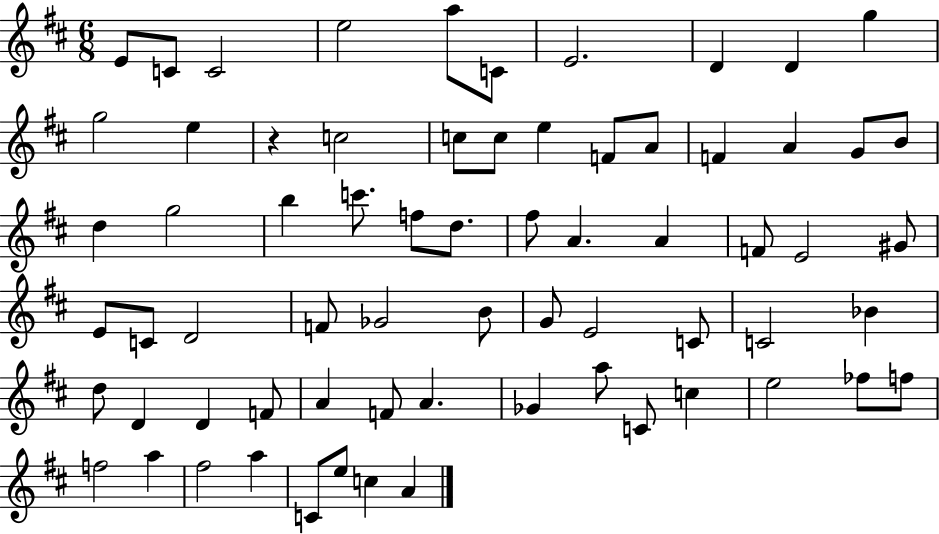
{
  \clef treble
  \numericTimeSignature
  \time 6/8
  \key d \major
  e'8 c'8 c'2 | e''2 a''8 c'8 | e'2. | d'4 d'4 g''4 | \break g''2 e''4 | r4 c''2 | c''8 c''8 e''4 f'8 a'8 | f'4 a'4 g'8 b'8 | \break d''4 g''2 | b''4 c'''8. f''8 d''8. | fis''8 a'4. a'4 | f'8 e'2 gis'8 | \break e'8 c'8 d'2 | f'8 ges'2 b'8 | g'8 e'2 c'8 | c'2 bes'4 | \break d''8 d'4 d'4 f'8 | a'4 f'8 a'4. | ges'4 a''8 c'8 c''4 | e''2 fes''8 f''8 | \break f''2 a''4 | fis''2 a''4 | c'8 e''8 c''4 a'4 | \bar "|."
}